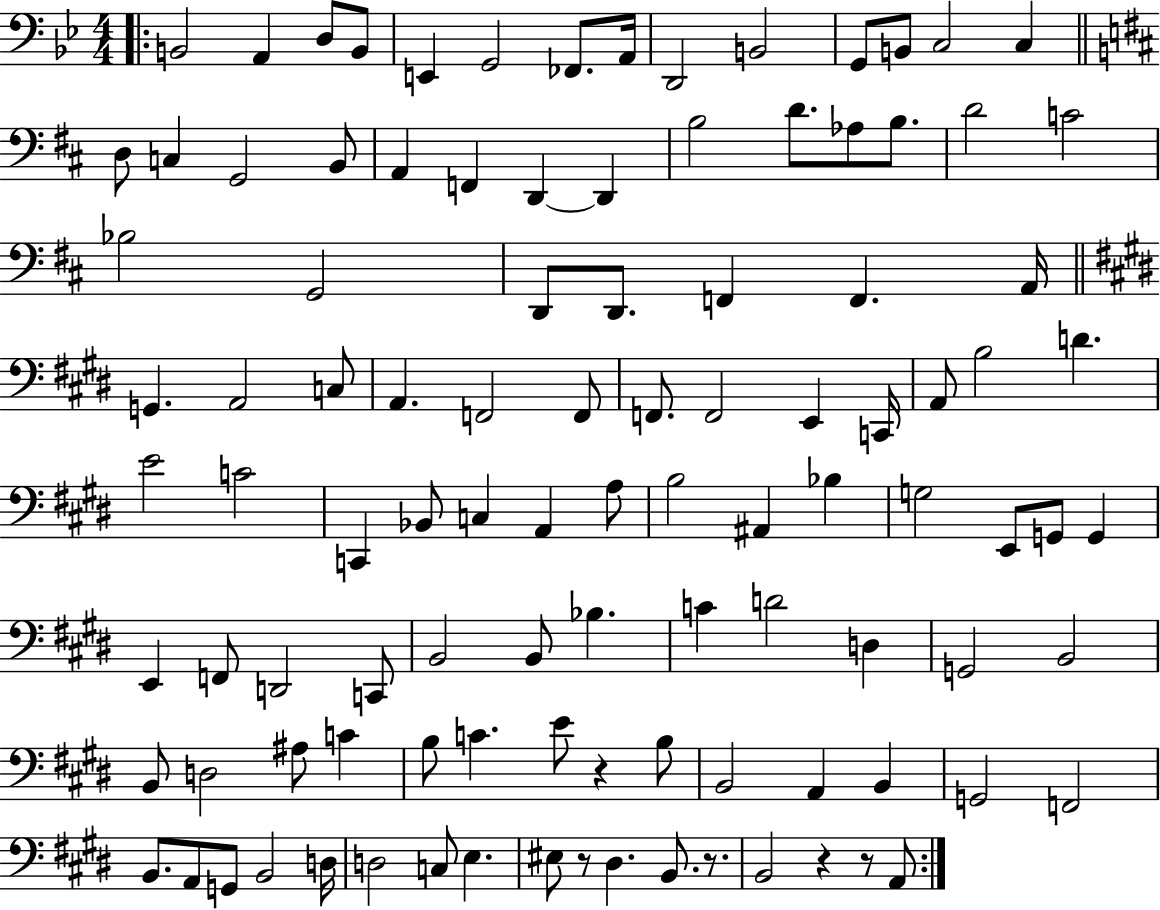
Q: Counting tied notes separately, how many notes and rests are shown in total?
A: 105